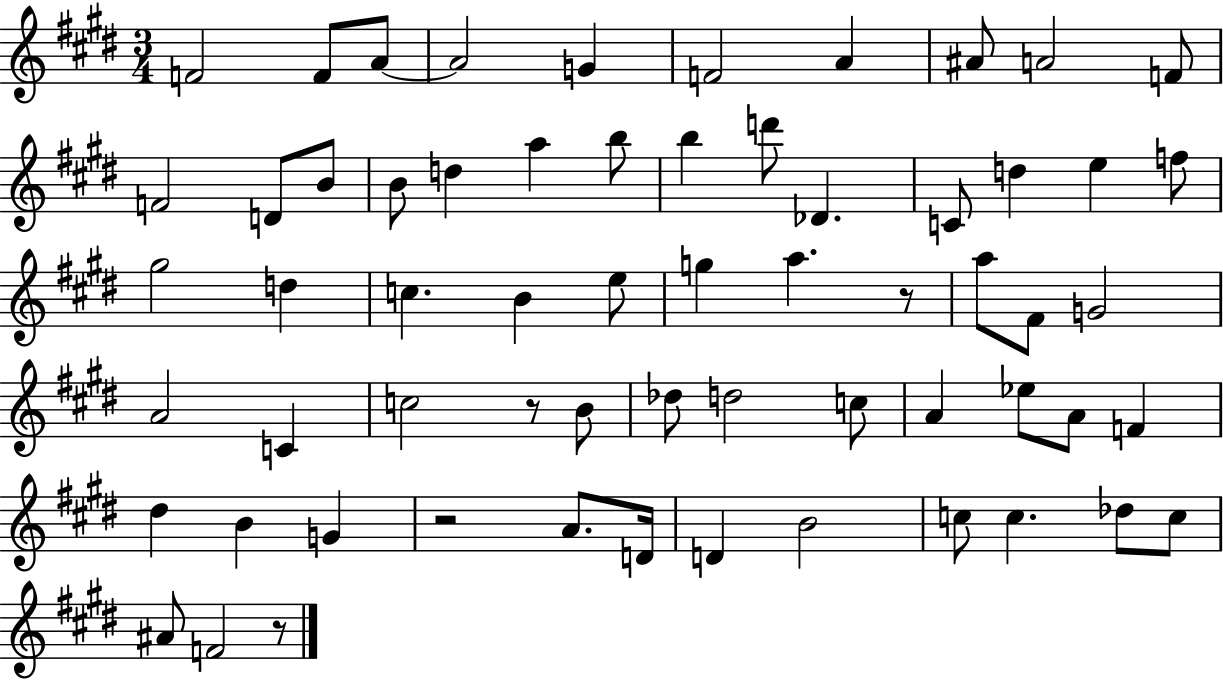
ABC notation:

X:1
T:
M:3/4
L:1/8
K:E
=F4 =F A- | A4 =G2 | =F4 A2 | ^A =A4 =F |
=F4 =D B | B =d2 a2 b | b2 =d' _D3 | =C =d2 e2 =f |
g4 =d2 | =c3 B2 e | =g2 a3 z | a F =G4 |
A4 =C2 | =c4 z B | _d =d4 =c | A2 _e A =F2 |
d2 B2 =G2 | z4 A3/2 =D/2 | =D2 B4 | =c =c3 _d =c |
^A =F4 z |]